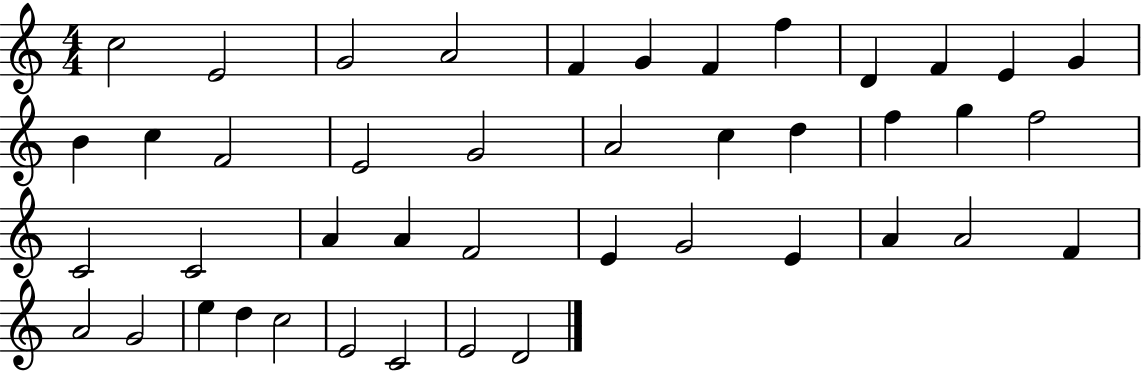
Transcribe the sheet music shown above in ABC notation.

X:1
T:
M:4/4
L:1/8
K:C
c4 E4 | G4 A4 | F2 G2 F2 f2 | D2 F2 E2 G2 |
B2 c2 F4 | E4 G4 | A4 c2 d2 | f2 g2 f4 |
C4 C4 | A2 A2 F4 | E2 G4 E2 | A2 A4 F2 |
A4 G4 | e2 d2 c4 | E4 C4 | E4 D4 |]